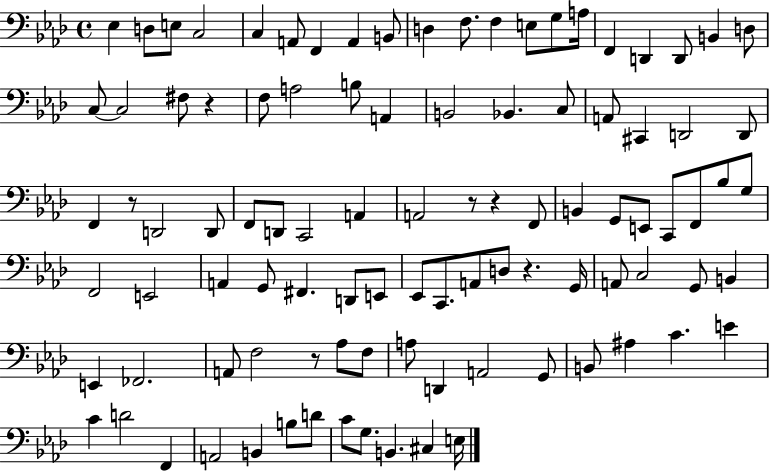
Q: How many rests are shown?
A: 6